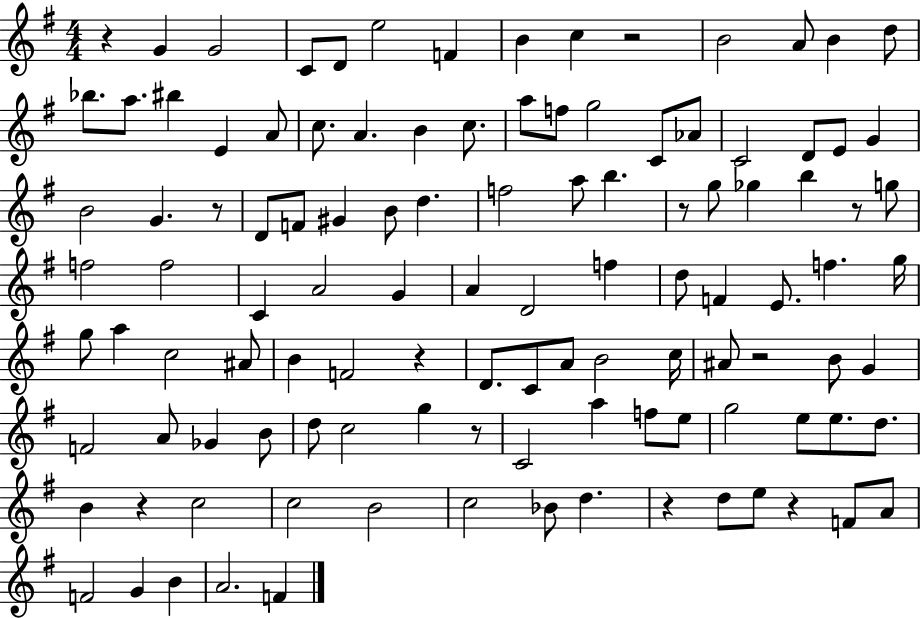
R/q G4/q G4/h C4/e D4/e E5/h F4/q B4/q C5/q R/h B4/h A4/e B4/q D5/e Bb5/e. A5/e. B#5/q E4/q A4/e C5/e. A4/q. B4/q C5/e. A5/e F5/e G5/h C4/e Ab4/e C4/h D4/e E4/e G4/q B4/h G4/q. R/e D4/e F4/e G#4/q B4/e D5/q. F5/h A5/e B5/q. R/e G5/e Gb5/q B5/q R/e G5/e F5/h F5/h C4/q A4/h G4/q A4/q D4/h F5/q D5/e F4/q E4/e. F5/q. G5/s G5/e A5/q C5/h A#4/e B4/q F4/h R/q D4/e. C4/e A4/e B4/h C5/s A#4/e R/h B4/e G4/q F4/h A4/e Gb4/q B4/e D5/e C5/h G5/q R/e C4/h A5/q F5/e E5/e G5/h E5/e E5/e. D5/e. B4/q R/q C5/h C5/h B4/h C5/h Bb4/e D5/q. R/q D5/e E5/e R/q F4/e A4/e F4/h G4/q B4/q A4/h. F4/q